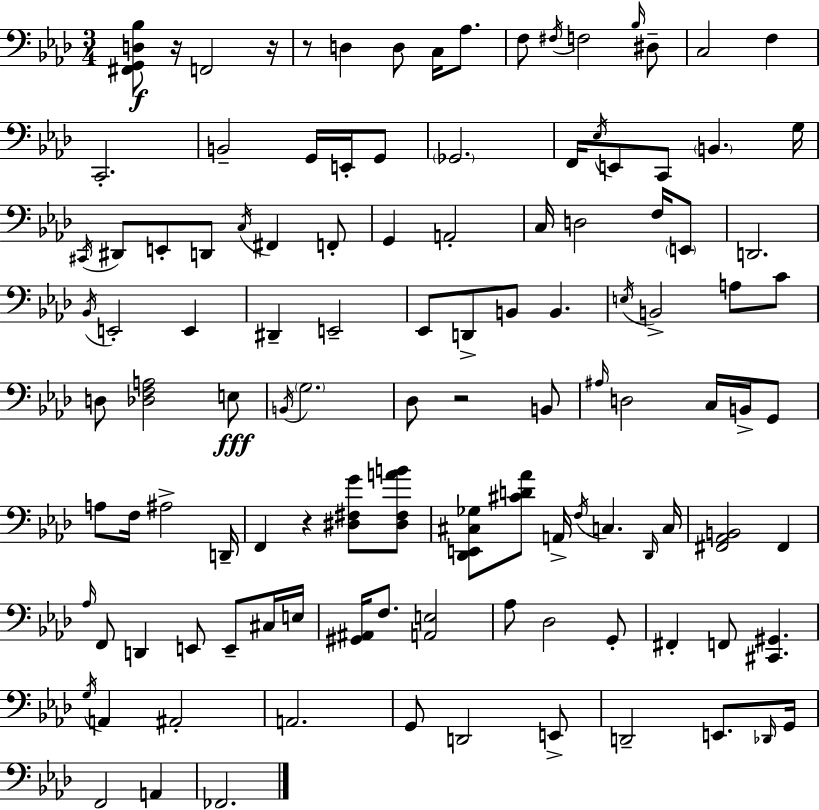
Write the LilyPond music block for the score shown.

{
  \clef bass
  \numericTimeSignature
  \time 3/4
  \key aes \major
  <fis, g, d bes>8\f r16 f,2 r16 | r8 d4 d8 c16 aes8. | f8 \acciaccatura { fis16 } f2 \grace { bes16 } dis8-- | c2 f4 | \break c,2.-. | b,2-- g,16 e,16-. g,8 | \parenthesize ges,2. | f,16 \acciaccatura { ees16 } e,8 c,8 \parenthesize b,4. g16 | \break \acciaccatura { cis,16 } dis,8 e,8-. d,8 \acciaccatura { c16 } fis,4 f,8-. | g,4 a,2-. | c16 d2 f16 \parenthesize e,8 | d,2. | \break \acciaccatura { bes,16 } e,2-. e,4 | dis,4-- e,2-- | ees,8 d,8-> b,8 b,4. | \acciaccatura { e16 } b,2-> a8 c'8 | \break d8 <des f a>2 e8\fff | \acciaccatura { b,16 } \parenthesize g2. | des8 r2 b,8 | \grace { ais16 } d2 c16 b,16-> g,8 | \break a8 f16 ais2-> d,16-- | f,4 r4 <dis fis g'>8 <dis fis a' b'>8 | <des, e, cis ges>8 <cis' d' aes'>8 a,16-> \acciaccatura { f16 } c4. \grace { des,16 } c16 | <fis, aes, b,>2 fis,4 | \break \grace { aes16 } f,8 d,4 e,8 e,8-- cis16 e16 | <gis, ais,>16 f8. <a, e>2 | aes8 des2 g,8-. | fis,4-. f,8 <cis, gis,>4. | \break \acciaccatura { g16 } a,4 ais,2-. | a,2. | g,8 d,2 e,8-> | d,2-- e,8. \grace { des,16 } g,16 | \break f,2 a,4 | fes,2. | \bar "|."
}